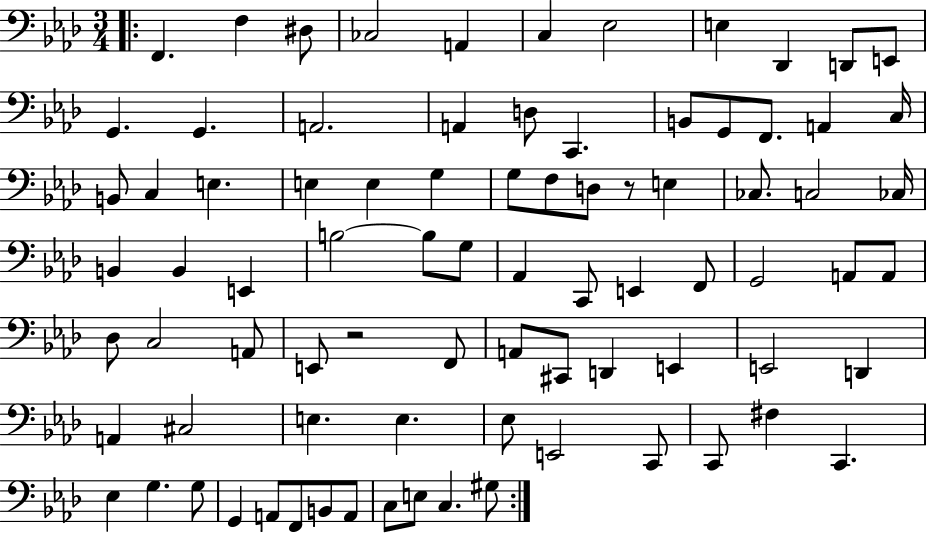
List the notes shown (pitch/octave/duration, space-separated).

F2/q. F3/q D#3/e Cb3/h A2/q C3/q Eb3/h E3/q Db2/q D2/e E2/e G2/q. G2/q. A2/h. A2/q D3/e C2/q. B2/e G2/e F2/e. A2/q C3/s B2/e C3/q E3/q. E3/q E3/q G3/q G3/e F3/e D3/e R/e E3/q Cb3/e. C3/h Cb3/s B2/q B2/q E2/q B3/h B3/e G3/e Ab2/q C2/e E2/q F2/e G2/h A2/e A2/e Db3/e C3/h A2/e E2/e R/h F2/e A2/e C#2/e D2/q E2/q E2/h D2/q A2/q C#3/h E3/q. E3/q. Eb3/e E2/h C2/e C2/e F#3/q C2/q. Eb3/q G3/q. G3/e G2/q A2/e F2/e B2/e A2/e C3/e E3/e C3/q. G#3/e